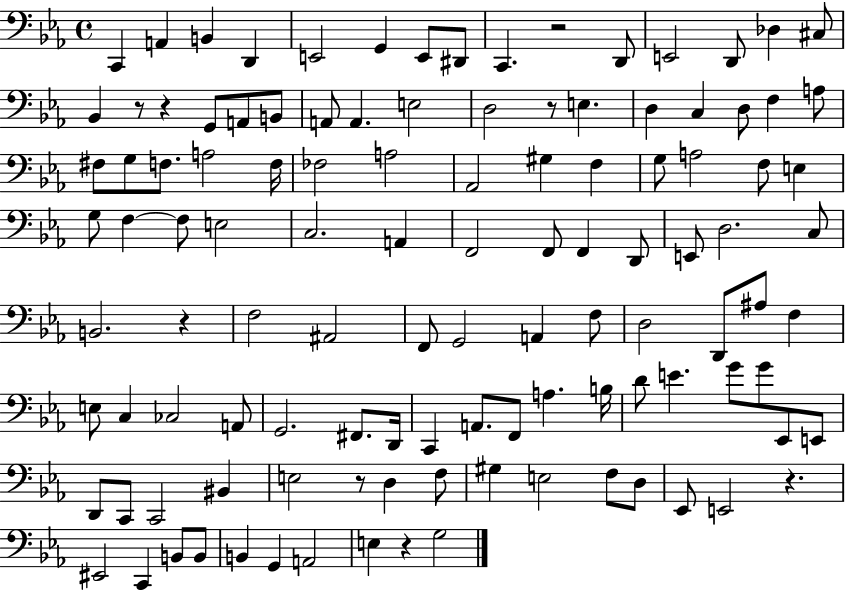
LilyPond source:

{
  \clef bass
  \time 4/4
  \defaultTimeSignature
  \key ees \major
  c,4 a,4 b,4 d,4 | e,2 g,4 e,8 dis,8 | c,4. r2 d,8 | e,2 d,8 des4 cis8 | \break bes,4 r8 r4 g,8 a,8 b,8 | a,8 a,4. e2 | d2 r8 e4. | d4 c4 d8 f4 a8 | \break fis8 g8 f8. a2 f16 | fes2 a2 | aes,2 gis4 f4 | g8 a2 f8 e4 | \break g8 f4~ f8 e2 | c2. a,4 | f,2 f,8 f,4 d,8 | e,8 d2. c8 | \break b,2. r4 | f2 ais,2 | f,8 g,2 a,4 f8 | d2 d,8 ais8 f4 | \break e8 c4 ces2 a,8 | g,2. fis,8. d,16 | c,4 a,8. f,8 a4. b16 | d'8 e'4. g'8 g'8 ees,8 e,8 | \break d,8 c,8 c,2 bis,4 | e2 r8 d4 f8 | gis4 e2 f8 d8 | ees,8 e,2 r4. | \break eis,2 c,4 b,8 b,8 | b,4 g,4 a,2 | e4 r4 g2 | \bar "|."
}